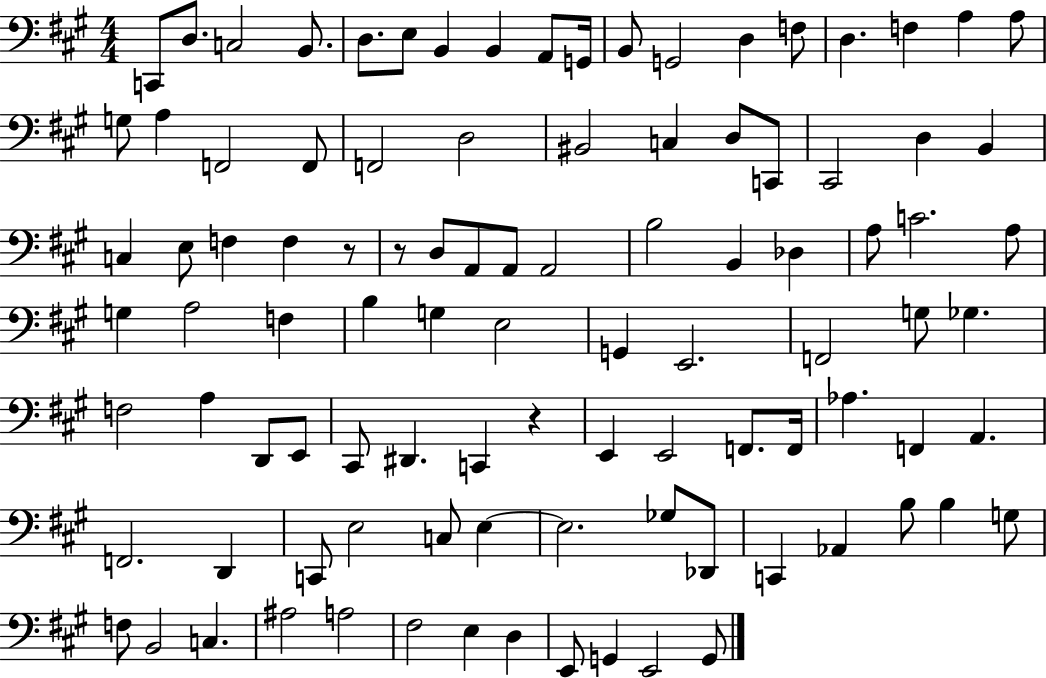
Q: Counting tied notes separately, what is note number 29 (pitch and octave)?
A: C#2